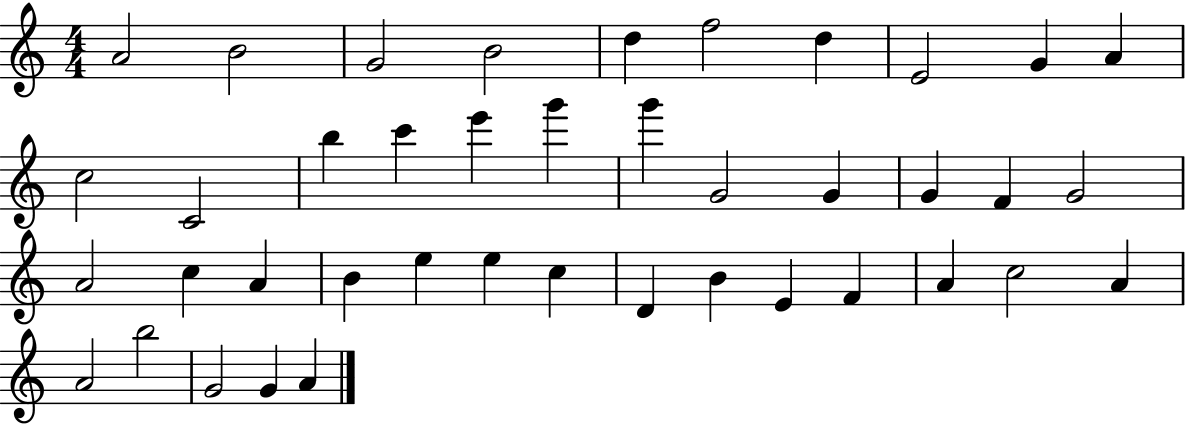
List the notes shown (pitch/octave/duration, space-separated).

A4/h B4/h G4/h B4/h D5/q F5/h D5/q E4/h G4/q A4/q C5/h C4/h B5/q C6/q E6/q G6/q G6/q G4/h G4/q G4/q F4/q G4/h A4/h C5/q A4/q B4/q E5/q E5/q C5/q D4/q B4/q E4/q F4/q A4/q C5/h A4/q A4/h B5/h G4/h G4/q A4/q